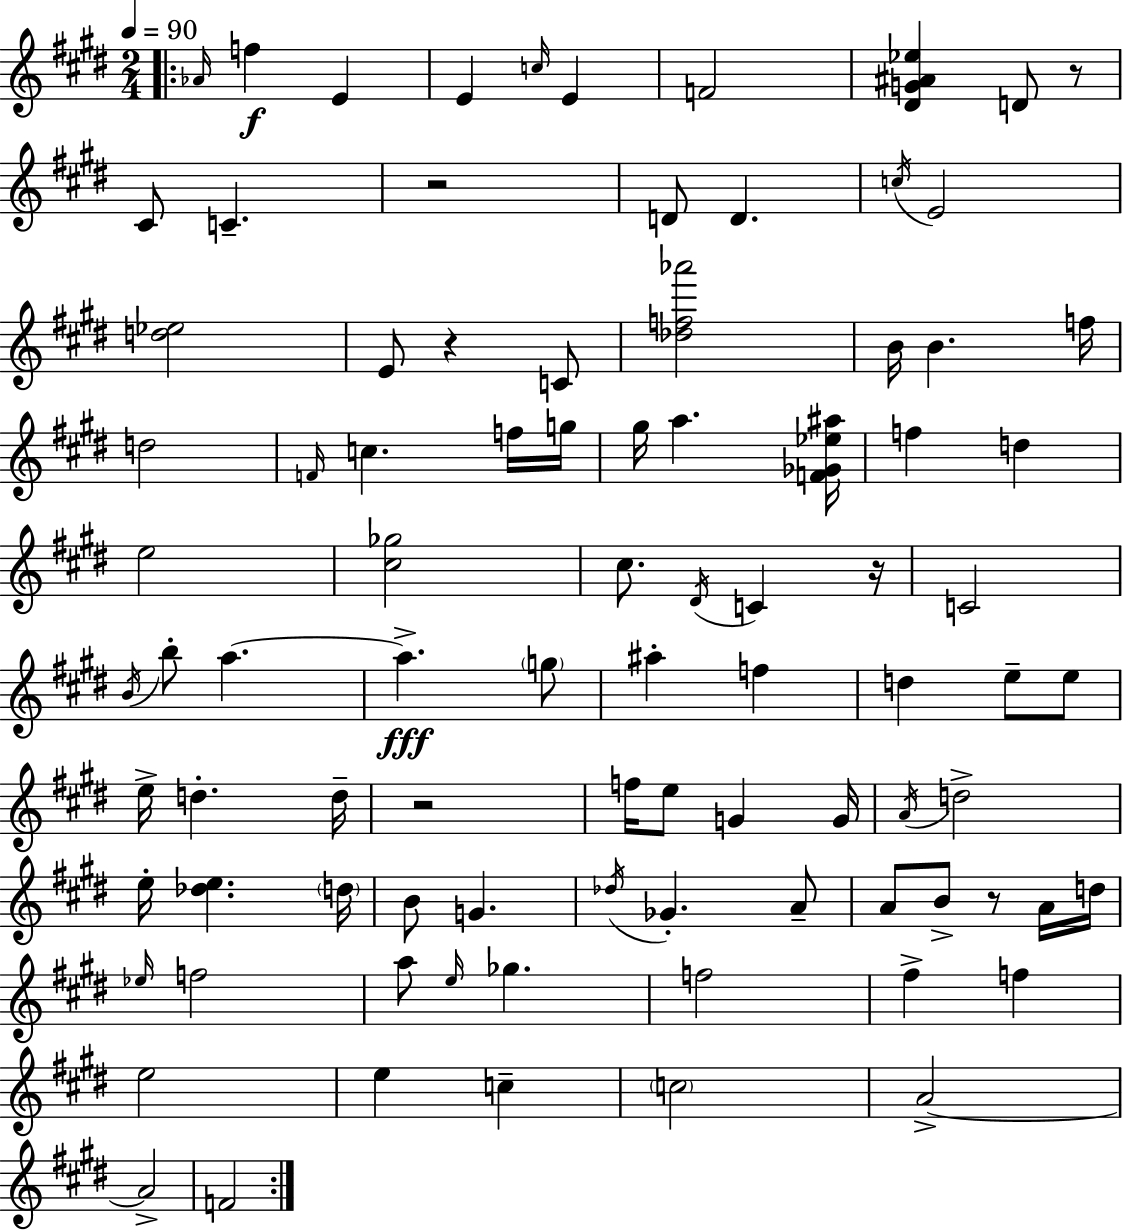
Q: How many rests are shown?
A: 6